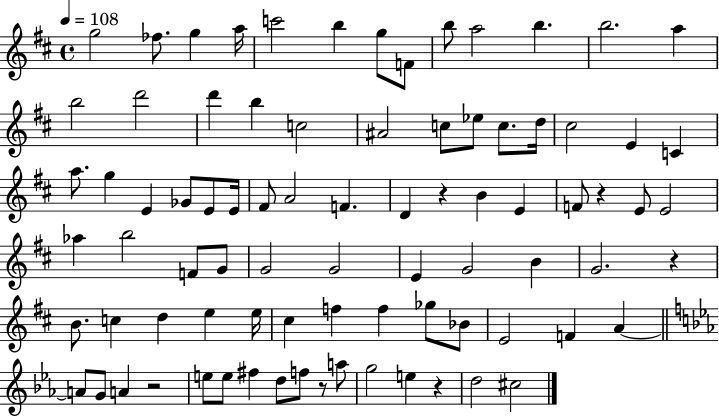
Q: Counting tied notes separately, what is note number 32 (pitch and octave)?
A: E4